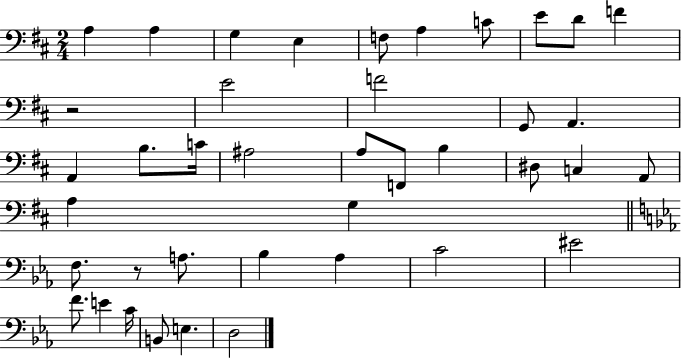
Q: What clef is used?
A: bass